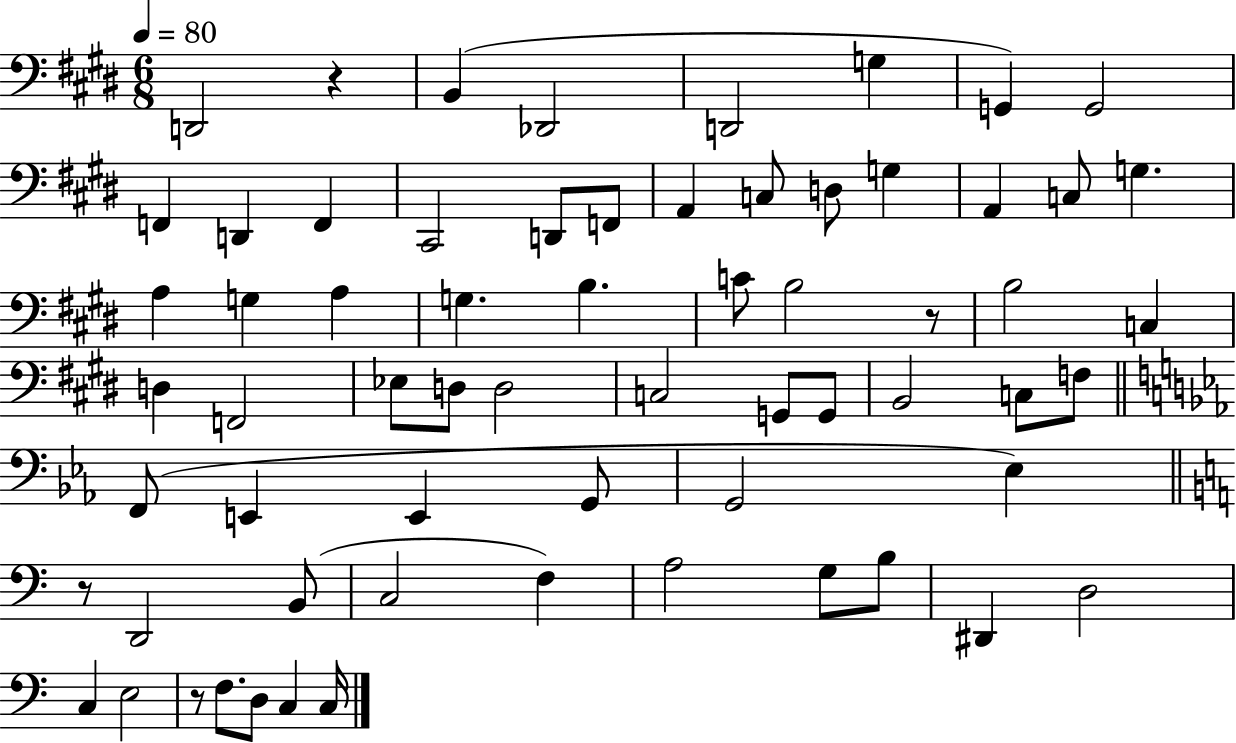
X:1
T:
M:6/8
L:1/8
Q:1/4=80
K:E clef=bass
=D,,4 z2 | (B,,2 _D,,4 | =D,,4 =G,2 | =G,,2) =G,,4 |
=F,,2 =D,,2 =F,,2 | C,,4 =D,, =F,, | A,,2 =C, =D, =G,2 | A,,2 =C, =G,3 |
A,2 =G,2 A,2 | =G,3 B,3 | =C B,4 z | B,4 =C,2 |
=D,2 =F,,4 | _E, =D, =D,4 | =C,4 =G,, =G,, | B,,4 =C, =F, ||
K:Eb clef=bass
(F,, =E,,2 =E,,2 G,, | G,,4 E,2) ||
K:Am clef=bass
z D,,4 (B,, | C,4 F,2) | A,4 G, B, | ^D,,2 =D,4 |
C,2 E,4 | z F,3/2 D, C,2 C,/2 |]